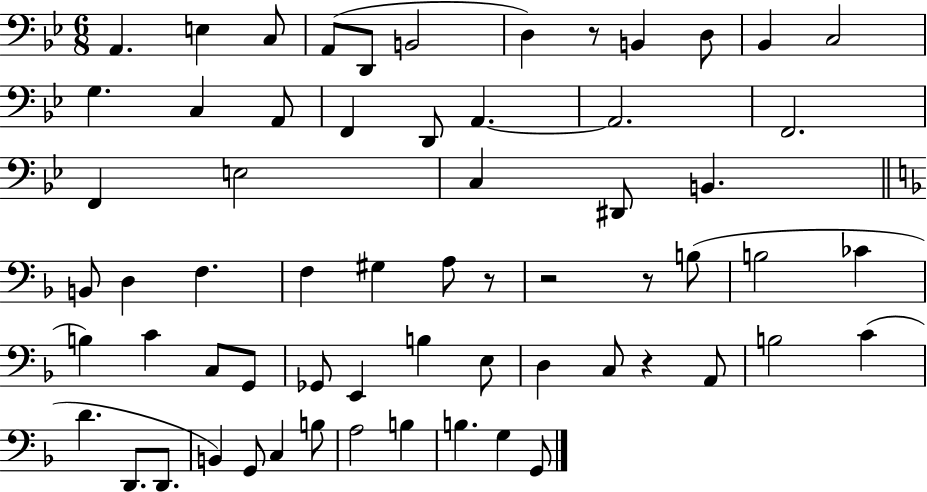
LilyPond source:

{
  \clef bass
  \numericTimeSignature
  \time 6/8
  \key bes \major
  a,4. e4 c8 | a,8( d,8 b,2 | d4) r8 b,4 d8 | bes,4 c2 | \break g4. c4 a,8 | f,4 d,8 a,4.~ | a,2. | f,2. | \break f,4 e2 | c4 dis,8 b,4. | \bar "||" \break \key f \major b,8 d4 f4. | f4 gis4 a8 r8 | r2 r8 b8( | b2 ces'4 | \break b4) c'4 c8 g,8 | ges,8 e,4 b4 e8 | d4 c8 r4 a,8 | b2 c'4( | \break d'4. d,8. d,8. | b,4) g,8 c4 b8 | a2 b4 | b4. g4 g,8 | \break \bar "|."
}